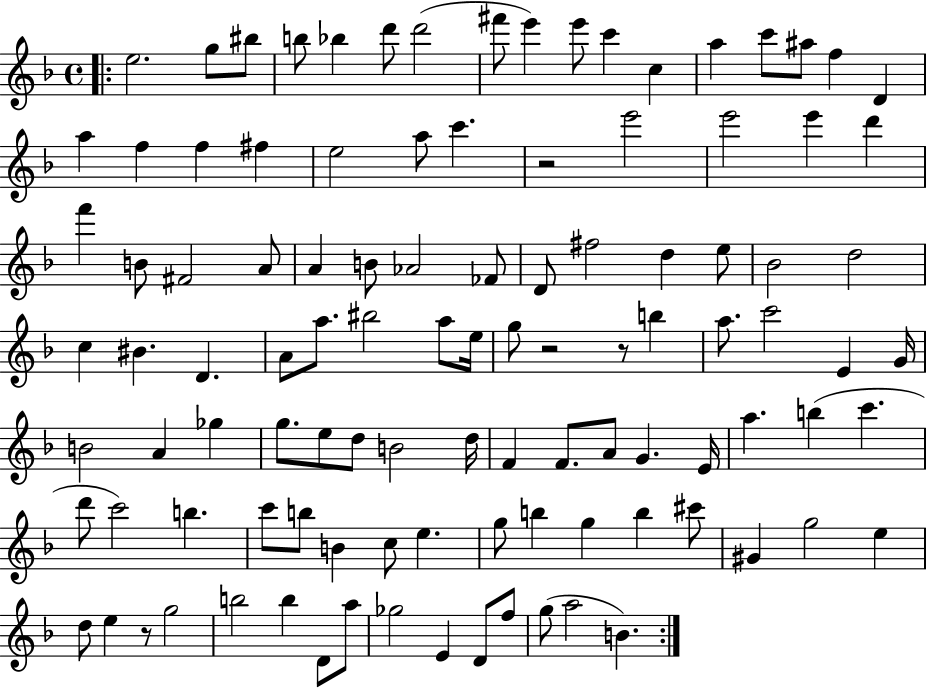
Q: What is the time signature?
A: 4/4